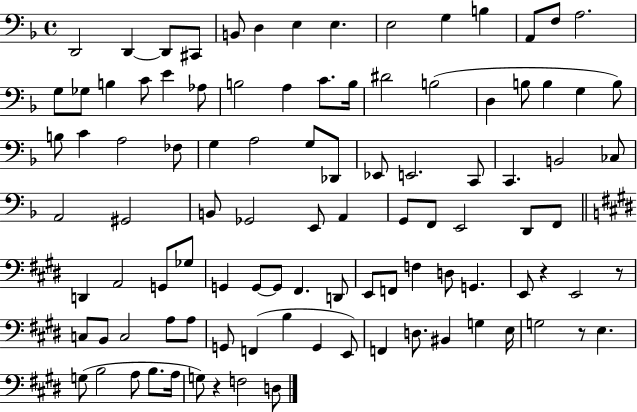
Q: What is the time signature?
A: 4/4